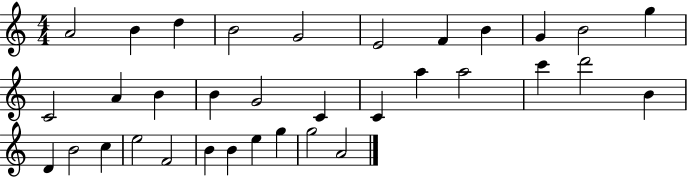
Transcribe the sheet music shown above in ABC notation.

X:1
T:
M:4/4
L:1/8
K:C
A4 B2 d2 | B4 G4 | E4 F2 B2 | G2 B4 g2 |
C4 A2 B2 | B2 G4 C2 | C2 a2 a4 | c'2 d'4 B2 |
D2 B4 c2 | e4 F4 | B2 B2 e2 g2 | g4 A4 |]